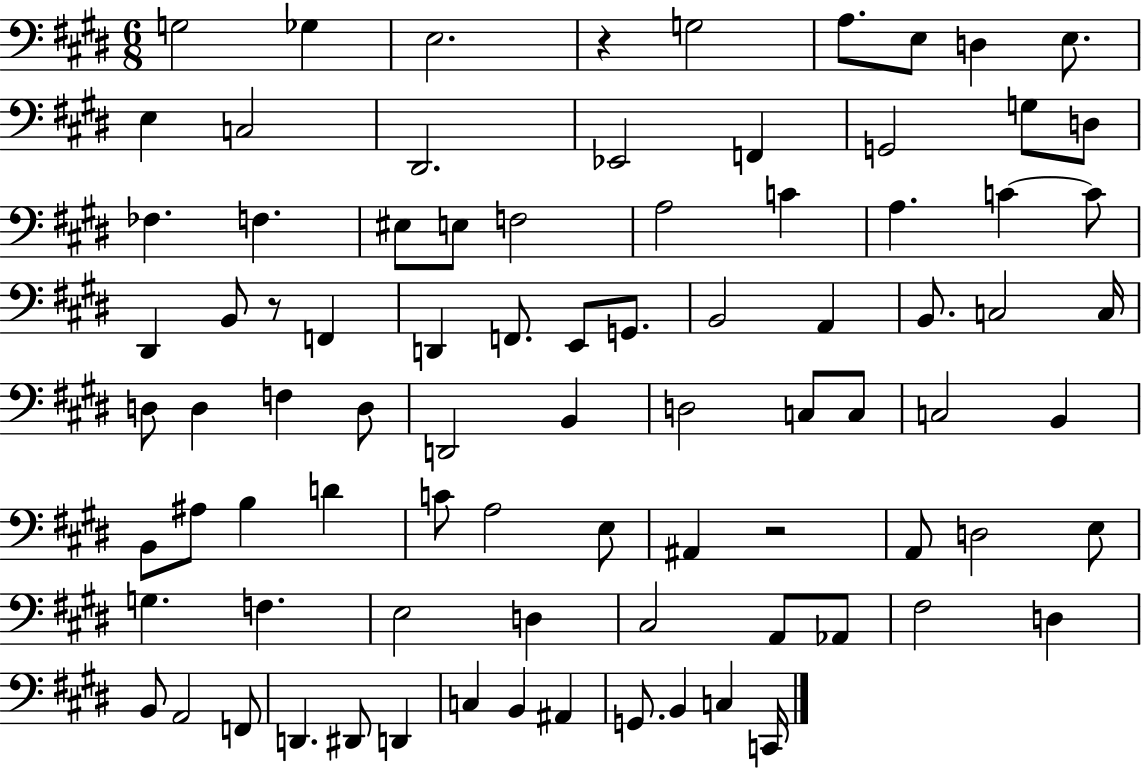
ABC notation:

X:1
T:
M:6/8
L:1/8
K:E clef=bass
=G,4 _G,2 | E,6 | z2 =G,4 | A,3/2 E, =D,2 E,3/2 |
E,2 =C,4 | D,,6 | _E,,4 =F,,2 | =G,,4 =G, =D, |
_F,3 =F,3 | ^E, =E, =F,4 | A,4 =C2 | A,3 =C2- =C |
D,,2 B,, z =F,,2 | =D,,2 =F,,3/2 E,, =G,,3/2 | B,,4 A,,2 | B,,3/2 =C,4 =C,/2 |
=D, =D,2 =F,2 =D, | =D,,4 B,,2 | =D,4 =C, =C, | =C,4 B,,2 |
B,, ^A, B,2 =D2 | =C A,4 E, | ^A,,2 z4 | A,, =D,4 E, |
=G,3 =F,3 | E,4 =D,2 | C,4 A,, _A,, | F,4 =D,2 |
B,, A,,4 =F,, | =D,,3 ^D,, =D,,2 | =C,2 B,,2 ^A,,2 | =G,,3/2 B,,2 =C,2 =C,,/2 |]